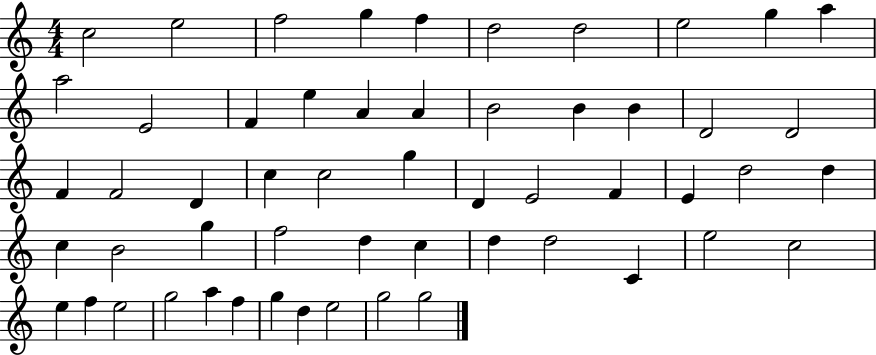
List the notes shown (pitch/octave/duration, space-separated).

C5/h E5/h F5/h G5/q F5/q D5/h D5/h E5/h G5/q A5/q A5/h E4/h F4/q E5/q A4/q A4/q B4/h B4/q B4/q D4/h D4/h F4/q F4/h D4/q C5/q C5/h G5/q D4/q E4/h F4/q E4/q D5/h D5/q C5/q B4/h G5/q F5/h D5/q C5/q D5/q D5/h C4/q E5/h C5/h E5/q F5/q E5/h G5/h A5/q F5/q G5/q D5/q E5/h G5/h G5/h